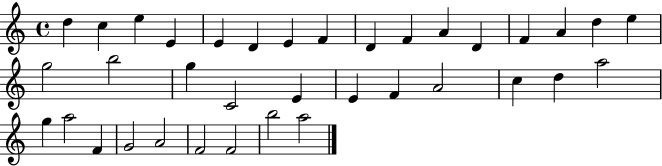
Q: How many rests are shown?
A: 0